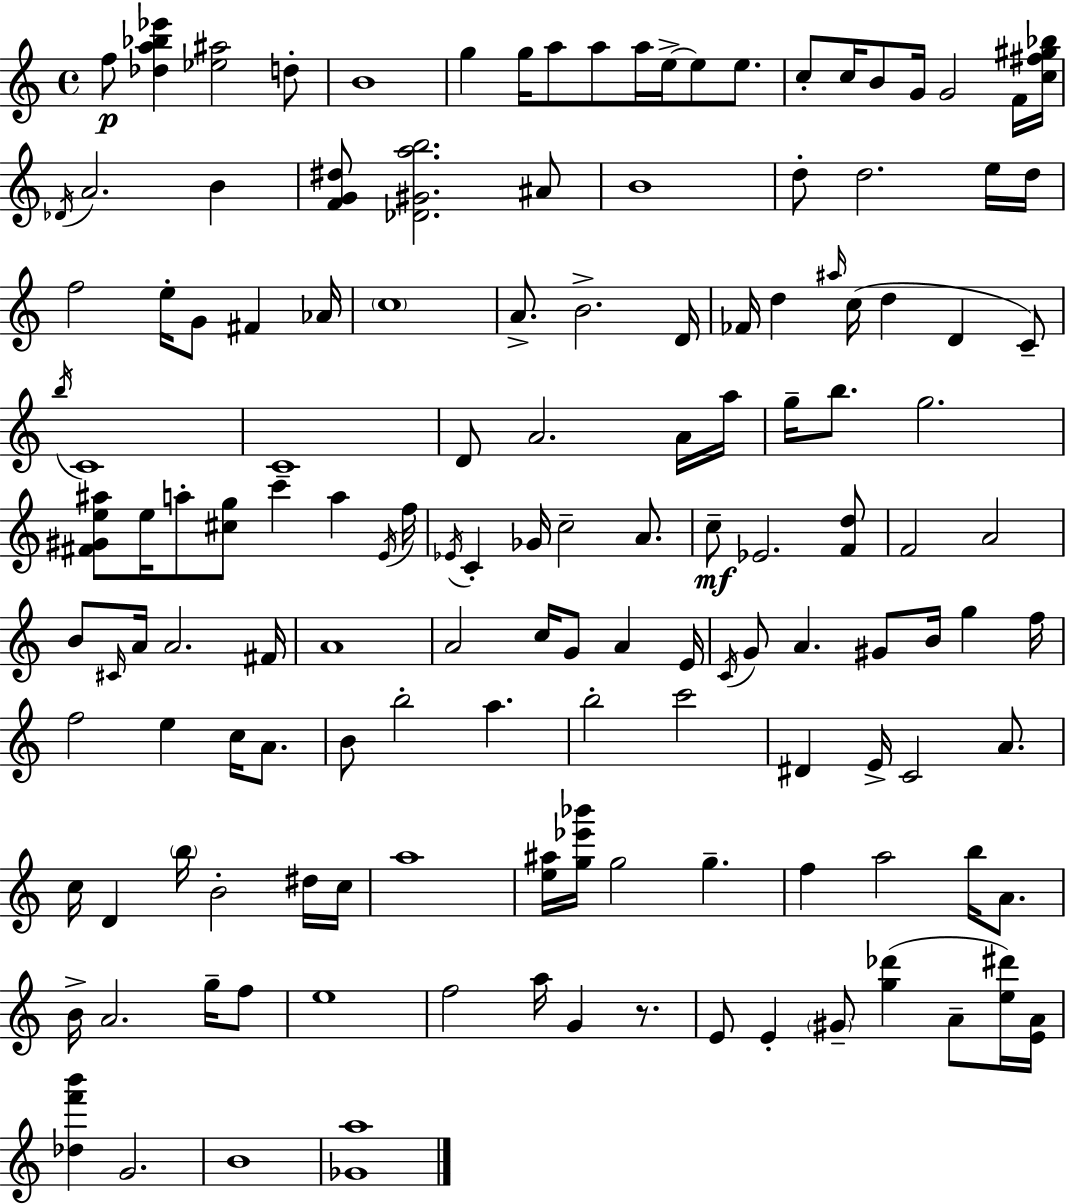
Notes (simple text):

F5/e [Db5,A5,Bb5,Eb6]/q [Eb5,A#5]/h D5/e B4/w G5/q G5/s A5/e A5/e A5/s E5/s E5/e E5/e. C5/e C5/s B4/e G4/s G4/h F4/s [C5,F#5,G#5,Bb5]/s {Db4/s} A4/h. B4/q [F4,G4,D#5]/e [Db4,G#4,A5,B5]/h. A#4/e B4/w D5/e D5/h. E5/s D5/s F5/h E5/s G4/e F#4/q Ab4/s C5/w A4/e. B4/h. D4/s Fb4/s D5/q {A#5/s} C5/s D5/q D4/q C4/e {B5/s} C4/w C4/w D4/e A4/h. A4/s A5/s G5/s B5/e. G5/h. [F#4,G#4,E5,A#5]/e E5/s A5/e [C#5,G5]/e C6/q A5/q {E4/s} F5/s {Eb4/s} C4/q Gb4/s C5/h A4/e. C5/e Eb4/h. [F4,D5]/e F4/h A4/h B4/e {C#4/s} A4/s A4/h. F#4/s A4/w A4/h C5/s G4/e A4/q E4/s {C4/s} G4/e A4/q. G#4/e B4/s G5/q F5/s F5/h E5/q C5/s A4/e. B4/e B5/h A5/q. B5/h C6/h D#4/q E4/s C4/h A4/e. C5/s D4/q B5/s B4/h D#5/s C5/s A5/w [E5,A#5]/s [G5,Eb6,Bb6]/s G5/h G5/q. F5/q A5/h B5/s A4/e. B4/s A4/h. G5/s F5/e E5/w F5/h A5/s G4/q R/e. E4/e E4/q G#4/e [G5,Db6]/q A4/e [E5,D#6]/s [E4,A4]/s [Db5,F6,B6]/q G4/h. B4/w [Gb4,A5]/w